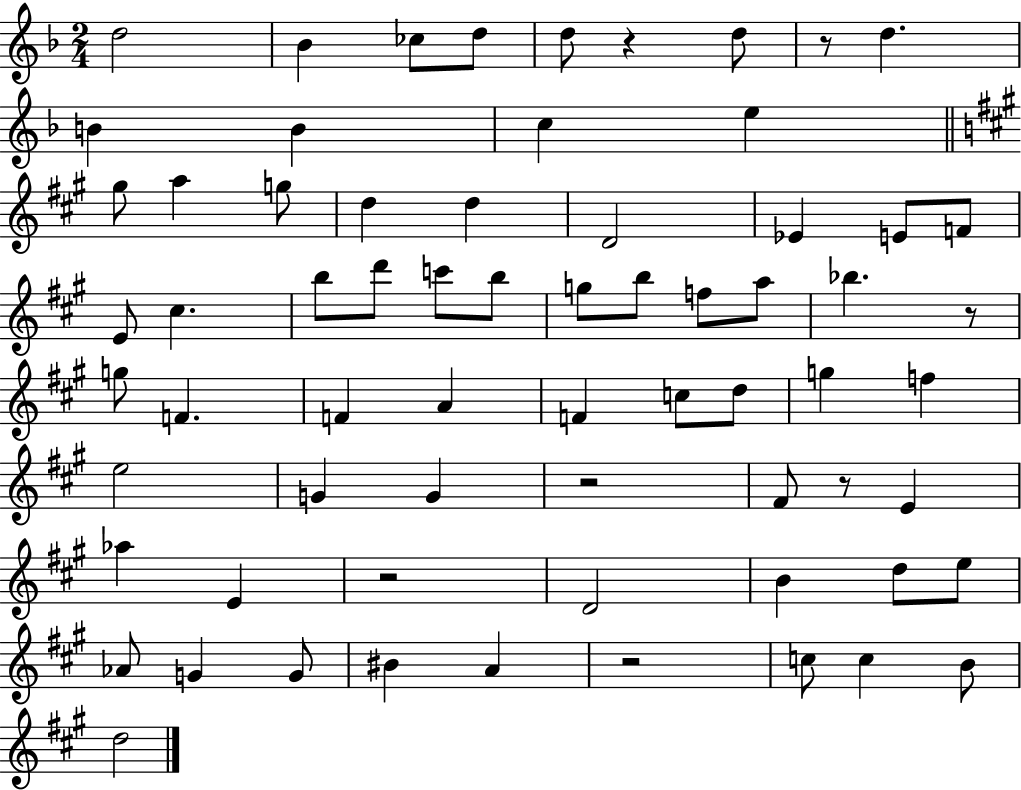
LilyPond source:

{
  \clef treble
  \numericTimeSignature
  \time 2/4
  \key f \major
  d''2 | bes'4 ces''8 d''8 | d''8 r4 d''8 | r8 d''4. | \break b'4 b'4 | c''4 e''4 | \bar "||" \break \key a \major gis''8 a''4 g''8 | d''4 d''4 | d'2 | ees'4 e'8 f'8 | \break e'8 cis''4. | b''8 d'''8 c'''8 b''8 | g''8 b''8 f''8 a''8 | bes''4. r8 | \break g''8 f'4. | f'4 a'4 | f'4 c''8 d''8 | g''4 f''4 | \break e''2 | g'4 g'4 | r2 | fis'8 r8 e'4 | \break aes''4 e'4 | r2 | d'2 | b'4 d''8 e''8 | \break aes'8 g'4 g'8 | bis'4 a'4 | r2 | c''8 c''4 b'8 | \break d''2 | \bar "|."
}